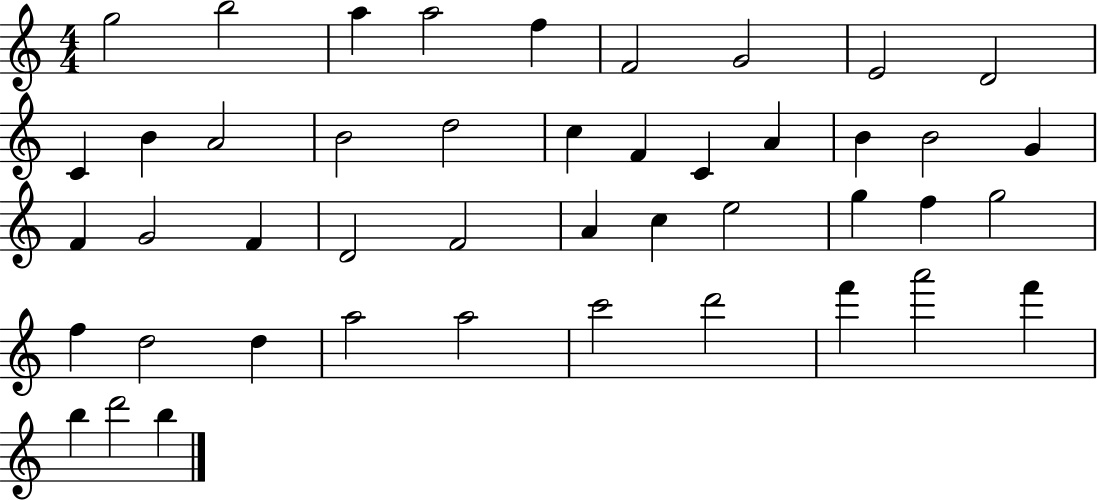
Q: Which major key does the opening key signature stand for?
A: C major